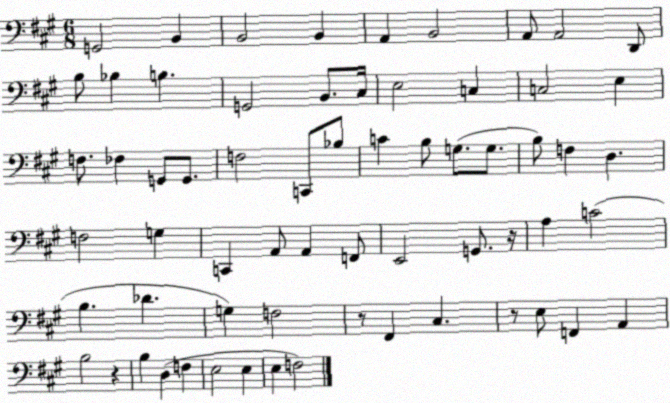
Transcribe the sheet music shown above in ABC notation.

X:1
T:
M:6/8
L:1/8
K:A clef=bass
=G,,4 B,,2 | B,,4 B,,2 | A,,2 B,,4 | A,, A,,4 D,, |
B, _B,2 =B,3 | =G,,4 B,,3/2 C,/2 | E,4 =C,2 | =C,4 E,2 |
=F,3/2 _F,2 =G,, =G,,3/2 | =F,4 =C,, _B, | =C2 B, (=G,3/2 =G,3/2 | B,) =F,2 D,3 |
=F,4 =G,2 | =C,,2 A,, A,,2 =F,, | E,,4 =G,,3/2 z/2 | A,2 (=C4 |
B,3 _D3 | =G,2) =F,4 | z F,,2 C,3 | z E, =F,,2 A,,2 |
B,4 z2 | B,2 (D,2 =F,2 | E,4 E,2 | E,2 =F,4) |]